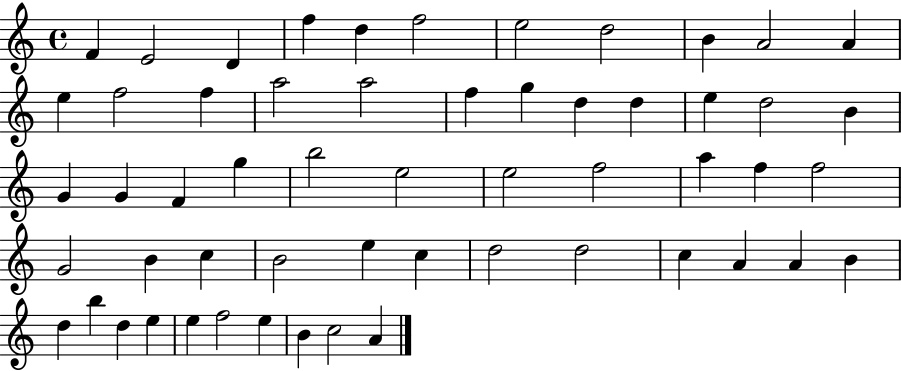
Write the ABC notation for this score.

X:1
T:
M:C
L:1/8
K:C
F2 E4 D2 | f2 d2 f4 | e4 d4 | B2 A4 A2 |
e2 f4 f2 | a4 a4 | f2 g2 d2 d2 | e2 d4 B2 |
G2 G2 F2 g2 | b4 e4 | e4 f4 | a2 f2 f4 |
G4 B2 c2 | B4 e2 c2 | d4 d4 | c2 A2 A2 B2 |
d2 b2 d2 e2 | e2 f4 e2 | B2 c4 A2 |]